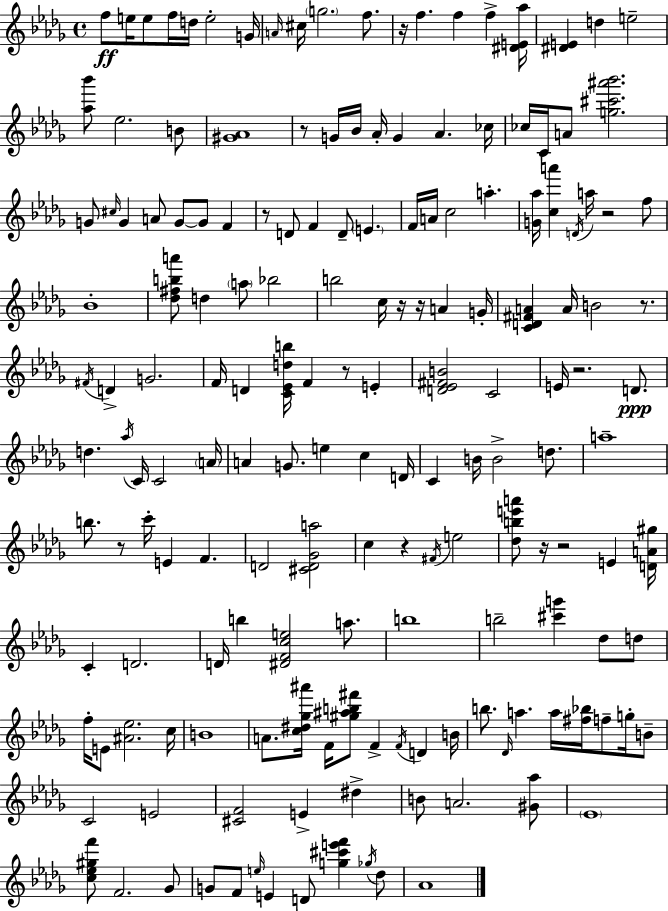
X:1
T:
M:C
L:1/8
K:Bbm
!ff!f =e/2 =e f/2 =d/2 .=e4 =G/2 | {=A/2} ^c/2 =g6 f3/2 | z/2 f3 f2 !accent!f2 [^D=Ea]/2 | [^D=E]2 =d2 !tenuto!=e4 |
[ab'] e6 =B | [^GA]8 | z =G/2 B/2 .A/2 =G2 A3 _c/2 | _c/2 =C/2 =A [=g^c'^a'b']6 |
=G {^c/2} =G2 =A =G- =G F2 | z =D F2 !tenuto!=D =E3 | F/2 =A/2 c4 .=a3 | [=Ga]/2 [c=a']2 {/=D/2} =a/2 z4 f |
.B8 | [d^f=b=a'] =d2 =a _b4 | =b4 c/2 z/2 z/2 =A2 .=G/2 | [C=D^F=A]2 =A/2 =B4 z3/2 |
{/^F/2} !accent!=D2 =G6 | F/2 =D2 [CE=d=b]/2 F2 z .=E2 | [=DE^F=B]4 C4 | =E/2 z6 !ppp!=D3/2 |
=d3 {/a/2} C/2 C4 =A/2 | =A2 =G3/2 =e2 c2 =D/2 | C2 =B/2 !accent!=B4 =d3/2 | !tenuto!=a8 |
=b3/2 z .c'/2 =E2 F3 | =D4 [^C=DG=a]4 | c2 z2 {/^F/2} =e4 | [d=b=e'=a'] z/2 z4 =E2 [=D=A^g]/2 |
.C2 =D6 | =D/2 =b2 [^DFc=e]4 =a3/2 | =b8 | !tenuto!=b4 [^c'=g']2 d =d |
.f/2 =E [^A_e]6 c/2 | =B8 | =A3/2 [c^dg^a']/2 F/2 [^g^a=b^f'] !accent!=F2 {/=F/2} =D2 =B/2 | =b3/2 {D/2} =a3 =a/2 [^f_b]/2 !tenuto!=f .=g/2 !tenuto!=B |
C4 =E4 | [^CF]4 !accent!=E2 !accent!^d2 | =B =A6 [^G_a] | E8 |
[ce^gf'] F6 _G | =G F {=e/2} =E2 =D [=g^c'=e'f']2 {/_g/2} _d | A8 |]